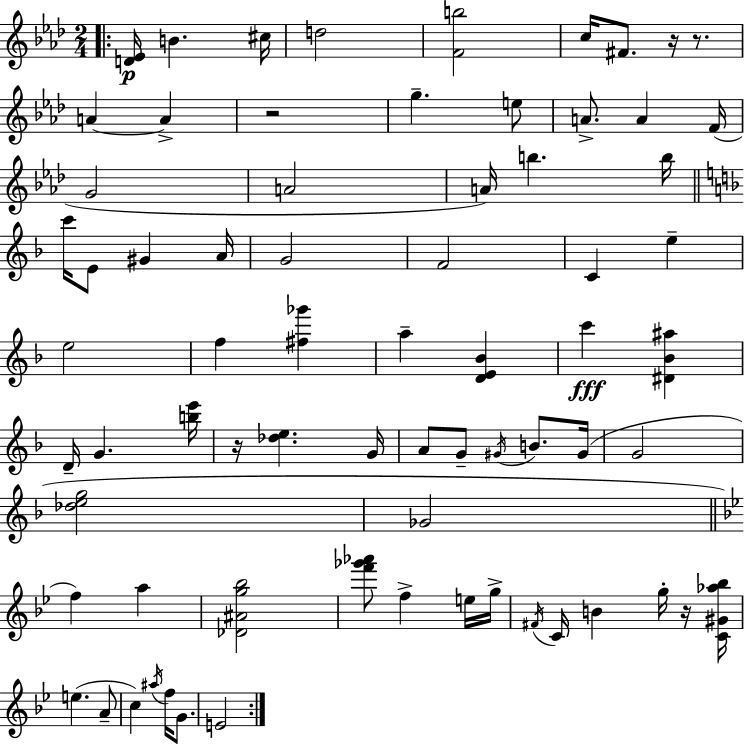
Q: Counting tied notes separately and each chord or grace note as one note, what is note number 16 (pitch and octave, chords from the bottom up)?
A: A4